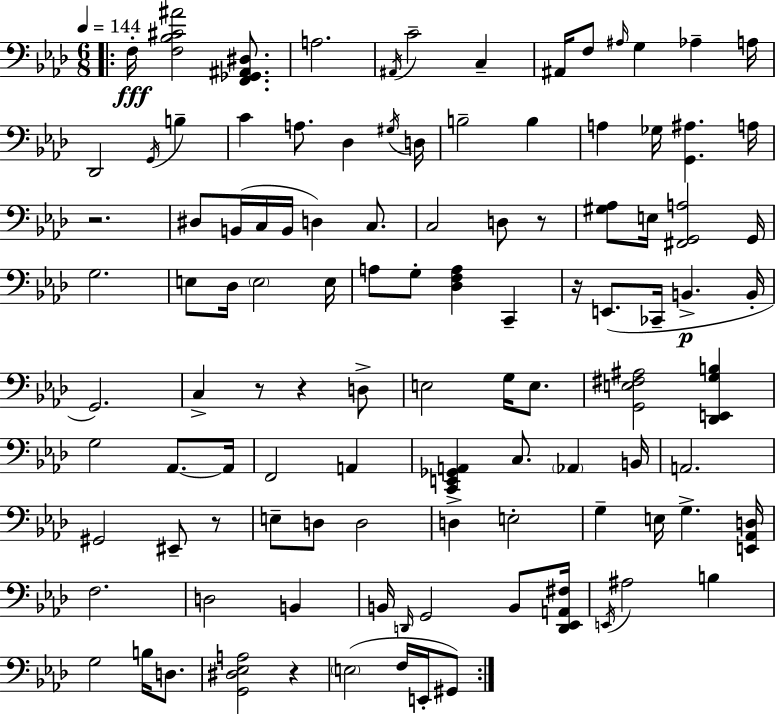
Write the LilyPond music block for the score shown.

{
  \clef bass
  \numericTimeSignature
  \time 6/8
  \key aes \major
  \tempo 4 = 144
  \repeat volta 2 { \bar ".|:" f16-.\fff <f bes cis' ais'>2 <f, ges, ais, dis>8. | a2. | \acciaccatura { ais,16 } c'2-- c4-- | ais,16 f8 \grace { ais16 } g4 aes4-- a16 | \break des,2 \acciaccatura { g,16 } b4-- | c'4 a8. des4 \acciaccatura { gis16 } d16 | b2-- b4 | a4 ges16 <g, ais>4. a16 | \break r2. | dis8 b,16( c16 b,16 d4) c8. | c2 d8 r8 | <gis aes>8 e16 <fis, g, a>2 g,16 | \break g2. | e8 des16 \parenthesize e2 e16 | a8 g8-. <des f a>4 c,4-- | r16 e,8.( ces,16-- b,4.->\p b,16-. | \break g,2.) | c4-> r8 r4 d8-> | e2 g16 e8. | <g, e fis ais>2 <des, e, g b>4 | \break g2 aes,8.~ aes,16 | f,2 a,4 | <c, e, ges, a,>4 c8. \parenthesize aes,4 b,16 | a,2. | \break gis,2 eis,8-- r8 | e8-- d8 d2 | d4-> e2-. | g4-- e16 g4.-> <e, aes, d>16 | \break f2. | d2 b,4 | b,16 \grace { d,16 } g,2 b,8 <d, ees, a, fis>16 | \acciaccatura { e,16 } ais2 b4 | \break g2 b16 d8. | <g, dis ees a>2 r4 | \parenthesize e2( f16 e,16-. gis,8) | }
}